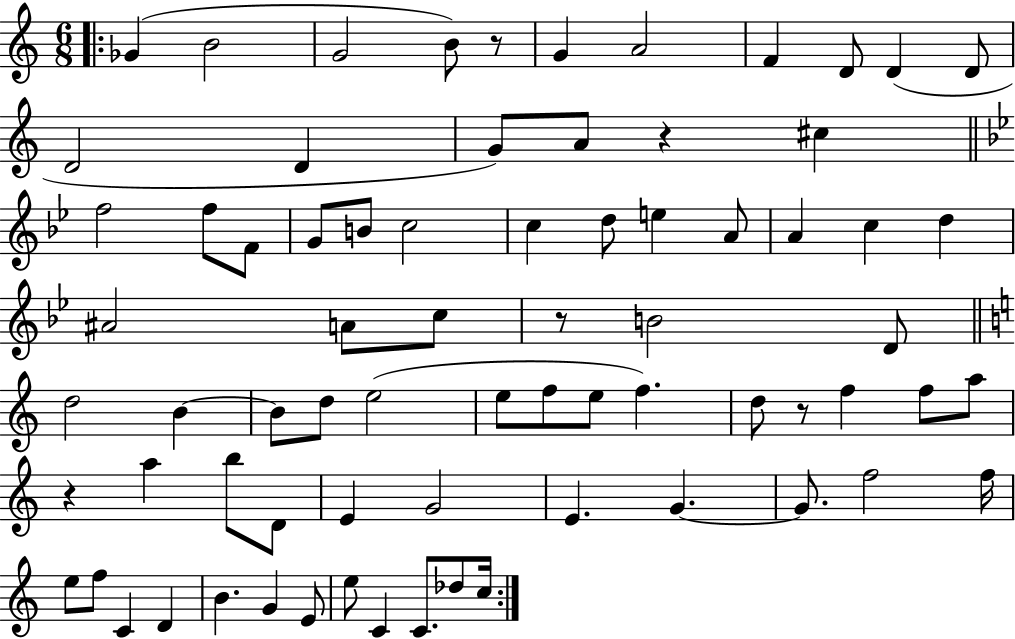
{
  \clef treble
  \numericTimeSignature
  \time 6/8
  \key c \major
  \repeat volta 2 { \bar ".|:" ges'4( b'2 | g'2 b'8) r8 | g'4 a'2 | f'4 d'8 d'4( d'8 | \break d'2 d'4 | g'8) a'8 r4 cis''4 | \bar "||" \break \key bes \major f''2 f''8 f'8 | g'8 b'8 c''2 | c''4 d''8 e''4 a'8 | a'4 c''4 d''4 | \break ais'2 a'8 c''8 | r8 b'2 d'8 | \bar "||" \break \key a \minor d''2 b'4~ | b'8 d''8 e''2( | e''8 f''8 e''8 f''4.) | d''8 r8 f''4 f''8 a''8 | \break r4 a''4 b''8 d'8 | e'4 g'2 | e'4. g'4.~ | g'8. f''2 f''16 | \break e''8 f''8 c'4 d'4 | b'4. g'4 e'8 | e''8 c'4 c'8. des''8 c''16 | }
}